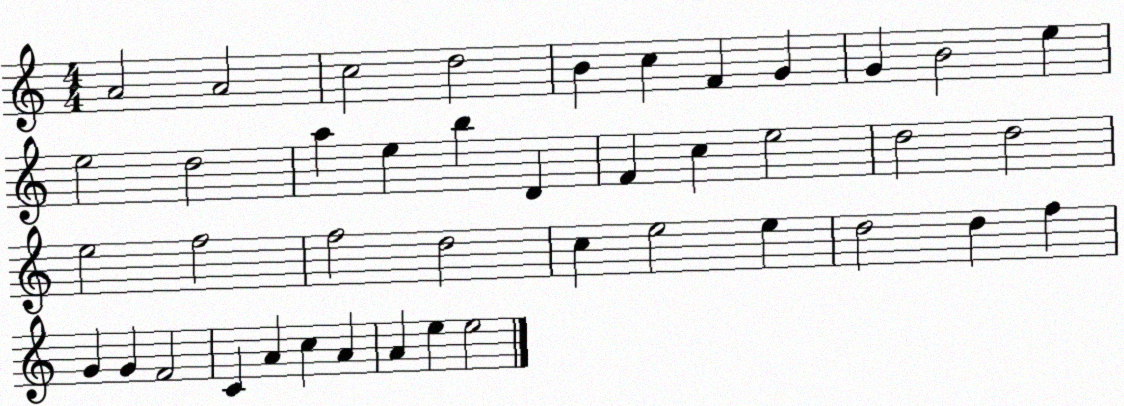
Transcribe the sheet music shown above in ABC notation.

X:1
T:
M:4/4
L:1/8
K:C
A4 A4 | c4 d4 | B2 c2 F2 G2 | G2 B4 e2 |
e4 d4 | a2 e2 b2 D2 | F2 c2 e4 | d4 d4 |
e4 f4 | f4 d4 | c2 e4 e2 | d4 d2 f2 |
G2 G2 F4 | C2 A2 c2 A2 | A2 e2 e4 |]